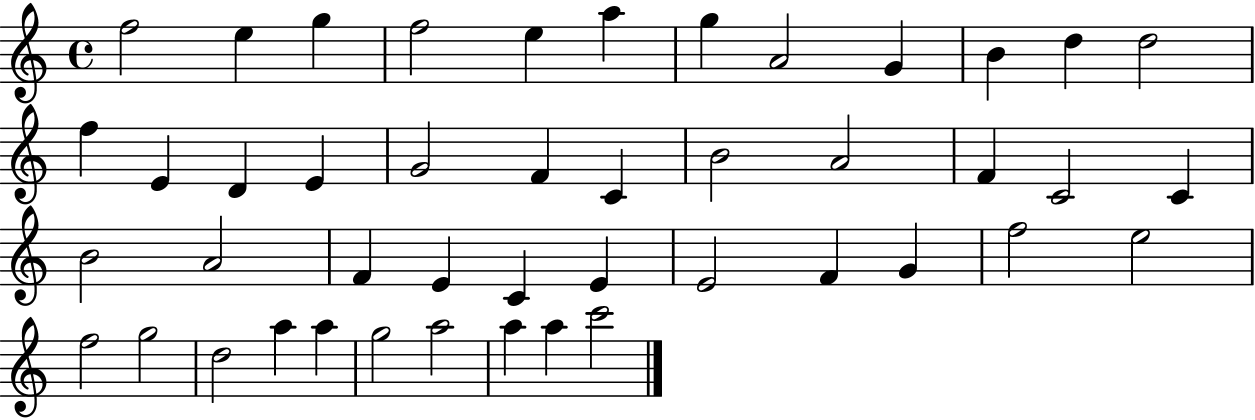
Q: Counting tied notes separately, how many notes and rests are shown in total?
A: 45